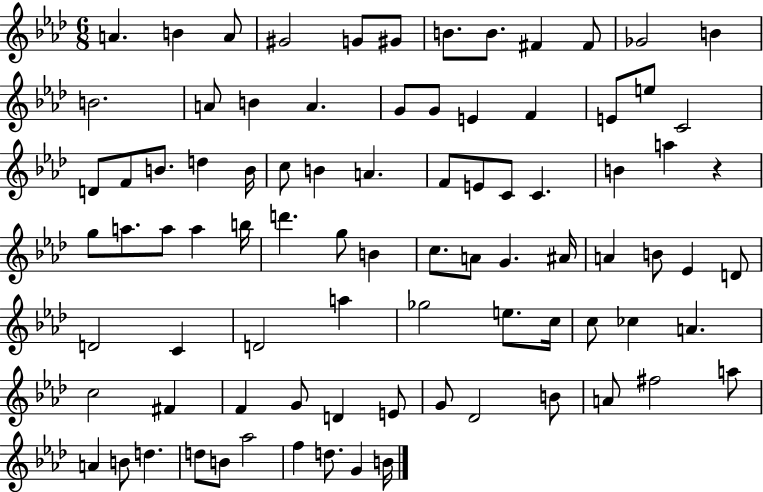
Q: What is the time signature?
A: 6/8